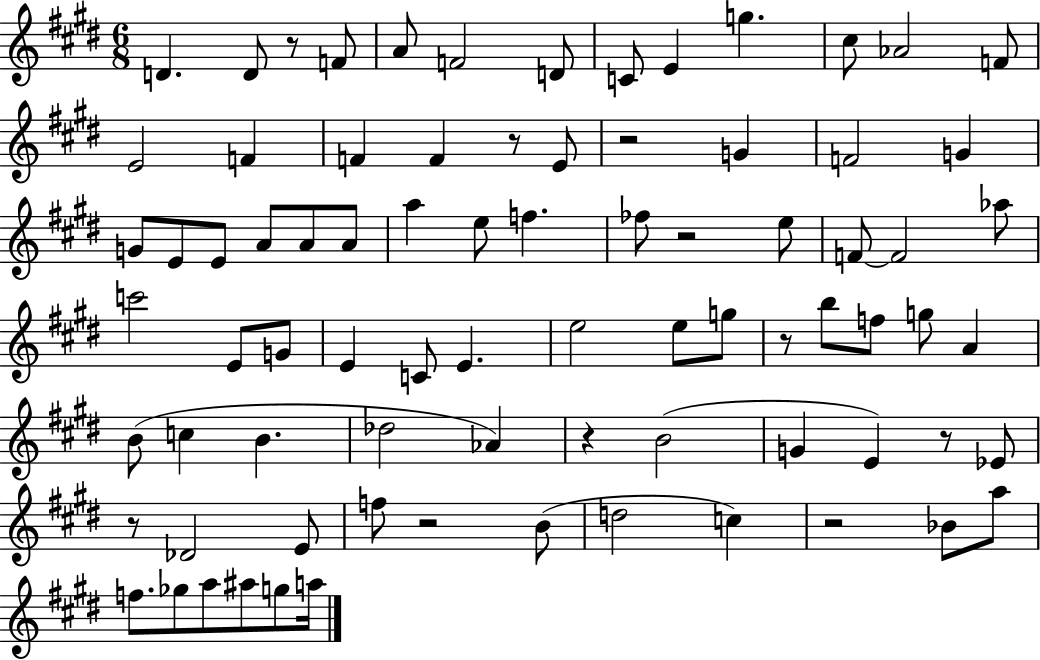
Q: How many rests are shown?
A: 10